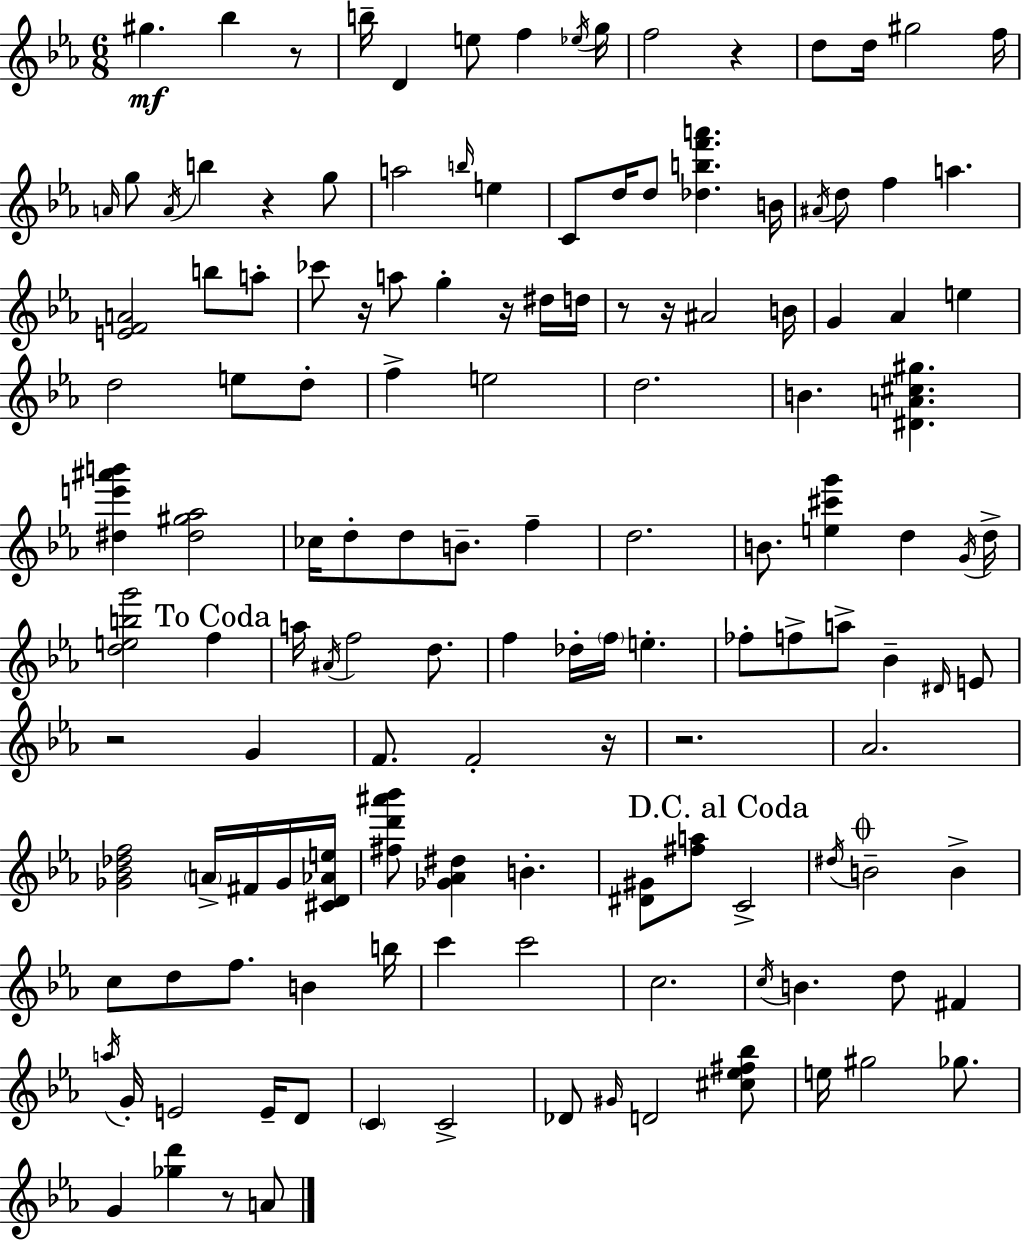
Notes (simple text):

G#5/q. Bb5/q R/e B5/s D4/q E5/e F5/q {Eb5/s} G5/s F5/h R/q D5/e D5/s G#5/h F5/s {A4/s} G5/e {A4/s} B5/q R/q G5/e A5/h {B5/s} E5/q C4/e D5/s D5/e [Db5,B5,F6,A6]/q. B4/s {A#4/s} D5/e F5/q A5/q. [E4,F4,A4]/h B5/e A5/e Cb6/e R/s A5/e G5/q R/s D#5/s D5/s R/e R/s A#4/h B4/s G4/q Ab4/q E5/q D5/h E5/e D5/e F5/q E5/h D5/h. B4/q. [D#4,A4,C#5,G#5]/q. [D#5,E6,A#6,B6]/q [D#5,G#5,Ab5]/h Cb5/s D5/e D5/e B4/e. F5/q D5/h. B4/e. [E5,C#6,G6]/q D5/q {G4/s} D5/s [D5,E5,B5,G6]/h F5/q A5/s {A#4/s} F5/h D5/e. F5/q Db5/s F5/s E5/q. Fb5/e F5/e A5/e Bb4/q {D#4/s} E4/e R/h G4/q F4/e. F4/h R/s R/h. Ab4/h. [Gb4,Bb4,Db5,F5]/h A4/s F#4/s Gb4/s [C#4,D4,Ab4,E5]/s [F#5,D6,A#6,Bb6]/e [Gb4,Ab4,D#5]/q B4/q. [D#4,G#4]/e [F#5,A5]/e C4/h {D#5/s} B4/h B4/q C5/e D5/e F5/e. B4/q B5/s C6/q C6/h C5/h. {C5/s} B4/q. D5/e F#4/q {A5/s} G4/s E4/h E4/s D4/e C4/q C4/h Db4/e {G#4/s} D4/h [C#5,Eb5,F#5,Bb5]/e E5/s G#5/h Gb5/e. G4/q [Gb5,D6]/q R/e A4/e